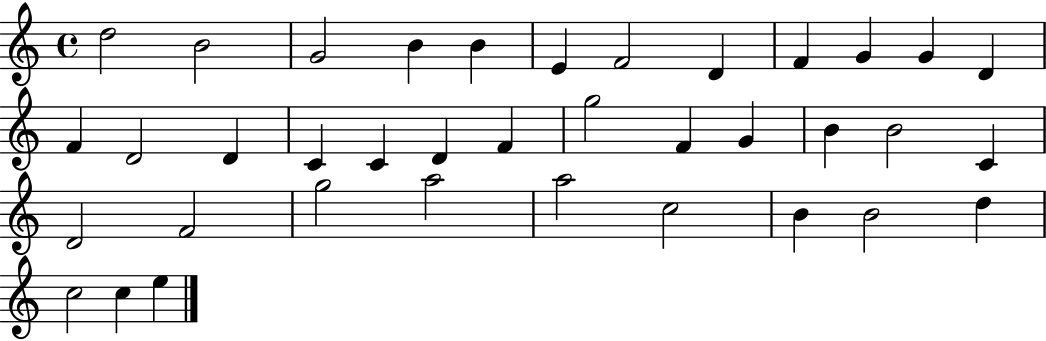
{
  \clef treble
  \time 4/4
  \defaultTimeSignature
  \key c \major
  d''2 b'2 | g'2 b'4 b'4 | e'4 f'2 d'4 | f'4 g'4 g'4 d'4 | \break f'4 d'2 d'4 | c'4 c'4 d'4 f'4 | g''2 f'4 g'4 | b'4 b'2 c'4 | \break d'2 f'2 | g''2 a''2 | a''2 c''2 | b'4 b'2 d''4 | \break c''2 c''4 e''4 | \bar "|."
}